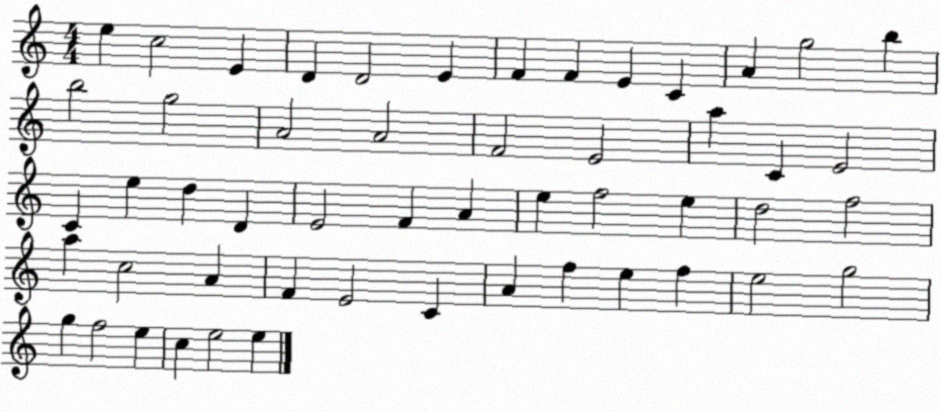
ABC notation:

X:1
T:
M:4/4
L:1/8
K:C
e2 c4 E2 | D2 D4 E2 | F2 F2 E2 C2 | A2 g4 b2 |
b4 g4 | A4 A4 | F4 E4 | a2 C2 E4 |
C2 e2 d2 D2 | E4 F2 A2 | e2 f4 e2 | d4 f4 |
a2 c4 A2 | F2 E4 C2 | A2 f2 e2 f2 | e4 g4 |
g2 f4 e2 | c2 e4 e2 |]